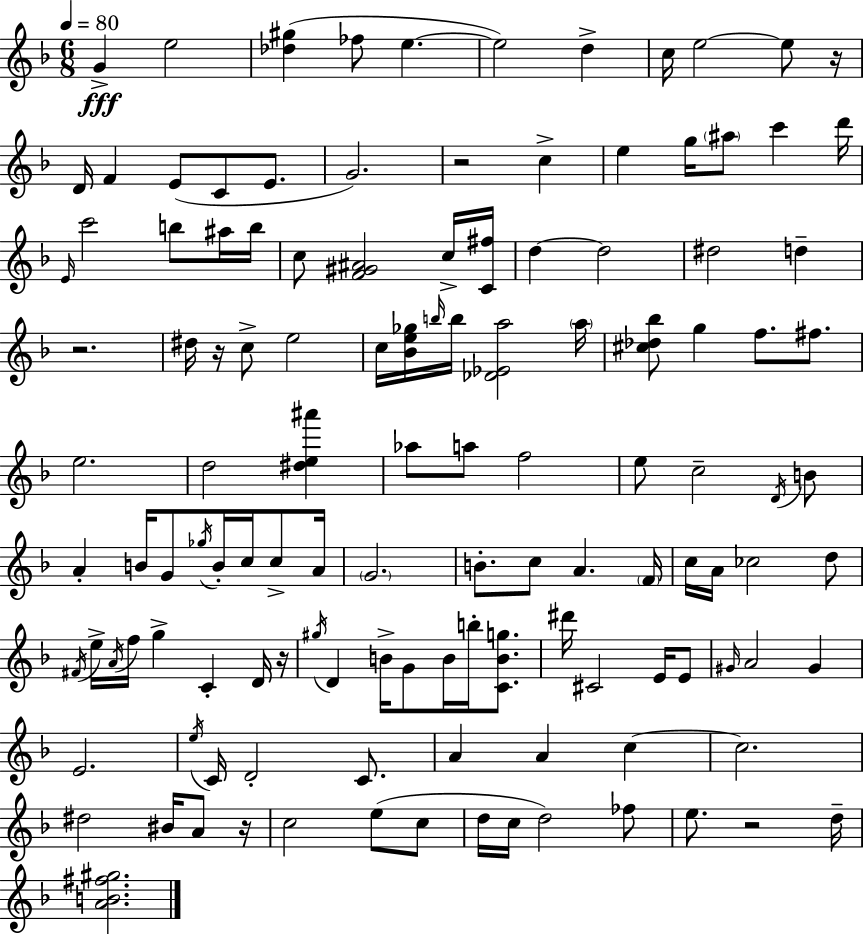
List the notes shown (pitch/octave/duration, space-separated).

G4/q E5/h [Db5,G#5]/q Fb5/e E5/q. E5/h D5/q C5/s E5/h E5/e R/s D4/s F4/q E4/e C4/e E4/e. G4/h. R/h C5/q E5/q G5/s A#5/e C6/q D6/s {E4/s} C6/h B5/e A#5/s B5/s C5/e [F4,G#4,A#4]/h C5/s [C4,F#5]/s D5/q D5/h D#5/h D5/q R/h. D#5/s R/s C5/e E5/h C5/s [Bb4,E5,Gb5]/s {B5/s} B5/s [Db4,Eb4,A5]/h A5/s [C#5,Db5,Bb5]/e G5/q F5/e. F#5/e. E5/h. D5/h [D#5,E5,A#6]/q Ab5/e A5/e F5/h E5/e C5/h {D4/s} B4/e A4/q B4/s G4/e {Gb5/s} B4/s C5/s C5/e A4/s G4/h. B4/e. C5/e A4/q. F4/s C5/s A4/s Cb5/h D5/e {F#4/s} E5/s {A4/s} F5/s G5/q C4/q D4/s R/s {G#5/s} D4/q B4/s G4/e B4/s B5/s [C4,B4,G5]/e. D#6/s C#4/h E4/s E4/e {G#4/s} A4/h G#4/q E4/h. {E5/s} C4/s D4/h C4/e. A4/q A4/q C5/q C5/h. D#5/h B#4/s A4/e R/s C5/h E5/e C5/e D5/s C5/s D5/h Fb5/e E5/e. R/h D5/s [A4,B4,F#5,G#5]/h.